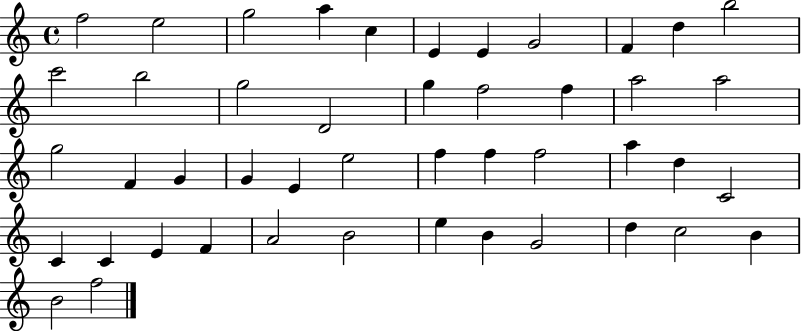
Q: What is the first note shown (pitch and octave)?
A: F5